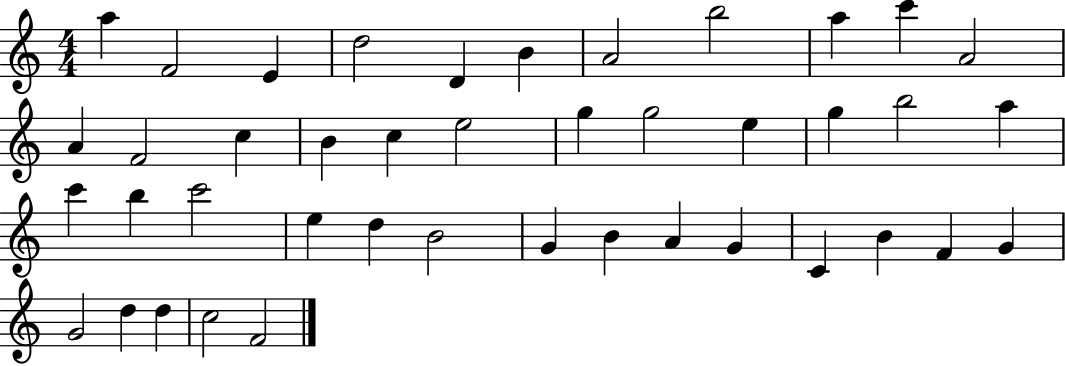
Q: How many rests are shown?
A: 0